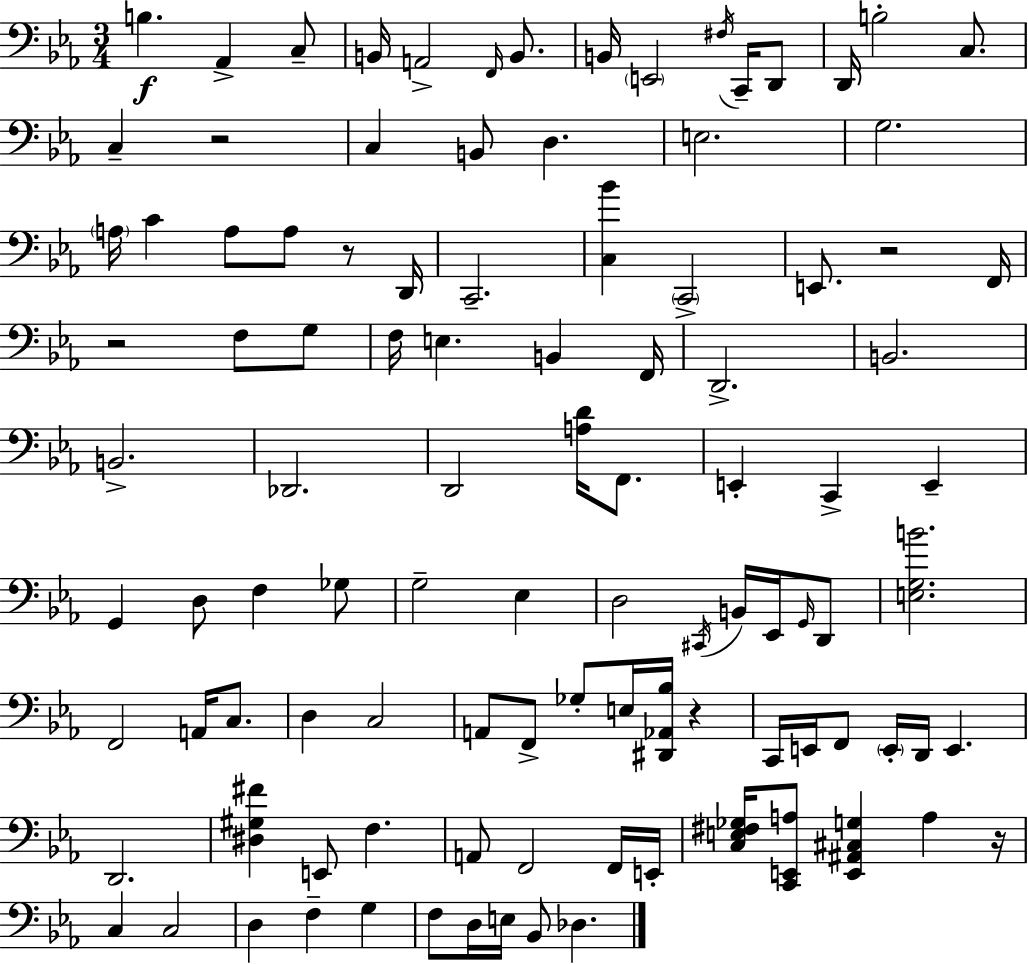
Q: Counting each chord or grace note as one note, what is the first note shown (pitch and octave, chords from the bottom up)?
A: B3